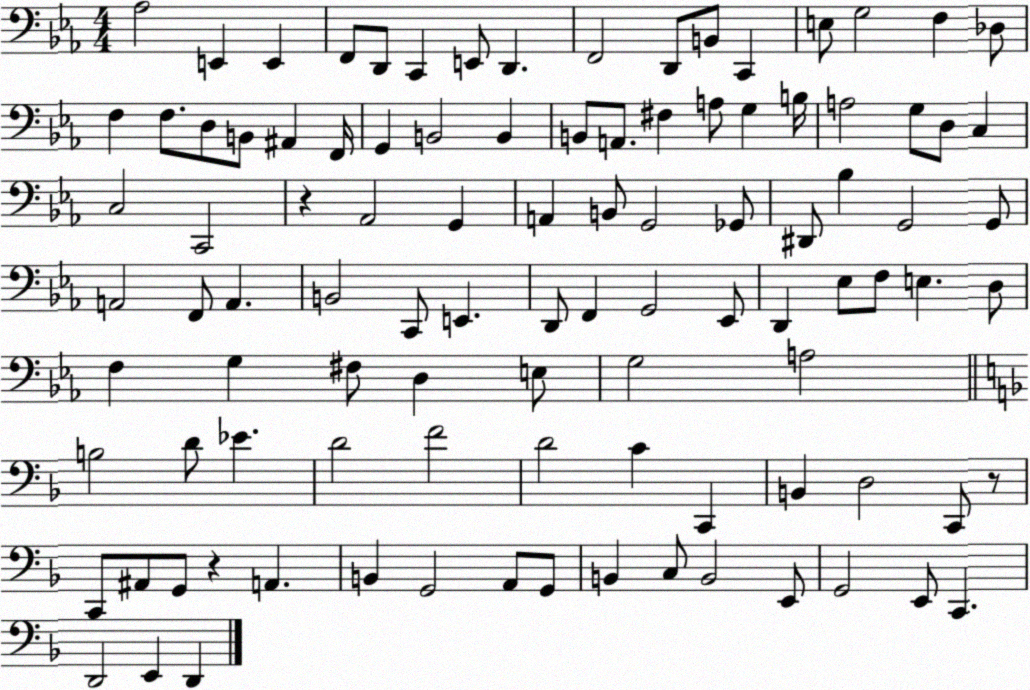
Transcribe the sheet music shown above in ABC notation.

X:1
T:
M:4/4
L:1/8
K:Eb clef=bass
A,4 =E,,2 =E,,2 | F,, D,, C,,2 =E,, D,,3 | F,,4 D,, =B,, C,,2 | =E, G,4 F,2 _D, |
F,2 F,3/2 D, =B,, ^A,,2 F,,/2 | G,,2 =B,,4 =B,,2 | =B,, =A,,3/2 ^F,2 =A, G,2 =B,/2 | =A,4 G, D, C,2 |
C,4 C,,4 | z2 A,,4 G,,2 | =A,,2 =B,, G,,4 _G,, | ^D,, B,2 G,,4 G,, |
=A,,4 F,, =A,,3 | =B,,4 C,, =E,,3 | D,, F,,2 G,,4 E,, | D,,2 E, F, =E,3 D, |
F,2 G,2 ^F, D,2 =E, | G,4 =A,4 ||
K:F clef=bass
=B,4 D _E3 | D4 F4 | D4 C2 C,,2 | =B,,2 D,4 C,, z |
C,, ^A,, G,, z2 =A,,3 | =B,,2 G,,4 A,, G,, | =B,,2 C, =B,,4 E,, | G,,4 E,, C,,3 |
D,,4 E,,2 D,,2 |]